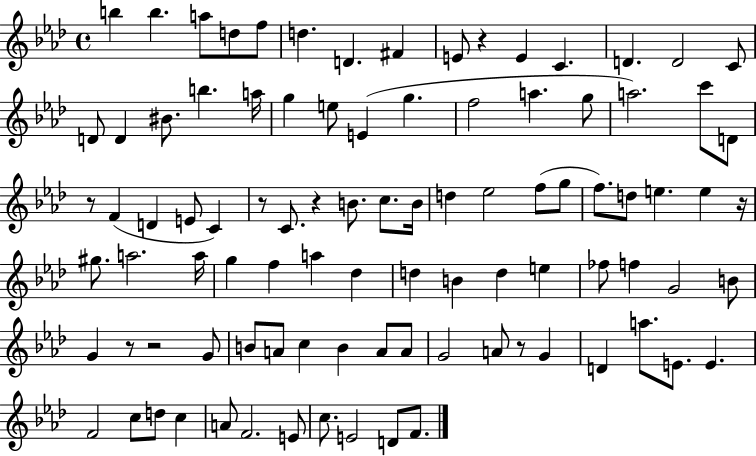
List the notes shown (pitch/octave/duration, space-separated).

B5/q B5/q. A5/e D5/e F5/e D5/q. D4/q. F#4/q E4/e R/q E4/q C4/q. D4/q. D4/h C4/e D4/e D4/q B#4/e. B5/q. A5/s G5/q E5/e E4/q G5/q. F5/h A5/q. G5/e A5/h. C6/e D4/e R/e F4/q D4/q E4/e C4/q R/e C4/e. R/q B4/e. C5/e. B4/s D5/q Eb5/h F5/e G5/e F5/e. D5/e E5/q. E5/q R/s G#5/e. A5/h. A5/s G5/q F5/q A5/q Db5/q D5/q B4/q D5/q E5/q Fb5/e F5/q G4/h B4/e G4/q R/e R/h G4/e B4/e A4/e C5/q B4/q A4/e A4/e G4/h A4/e R/e G4/q D4/q A5/e. E4/e. E4/q. F4/h C5/e D5/e C5/q A4/e F4/h. E4/e C5/e. E4/h D4/e F4/e.